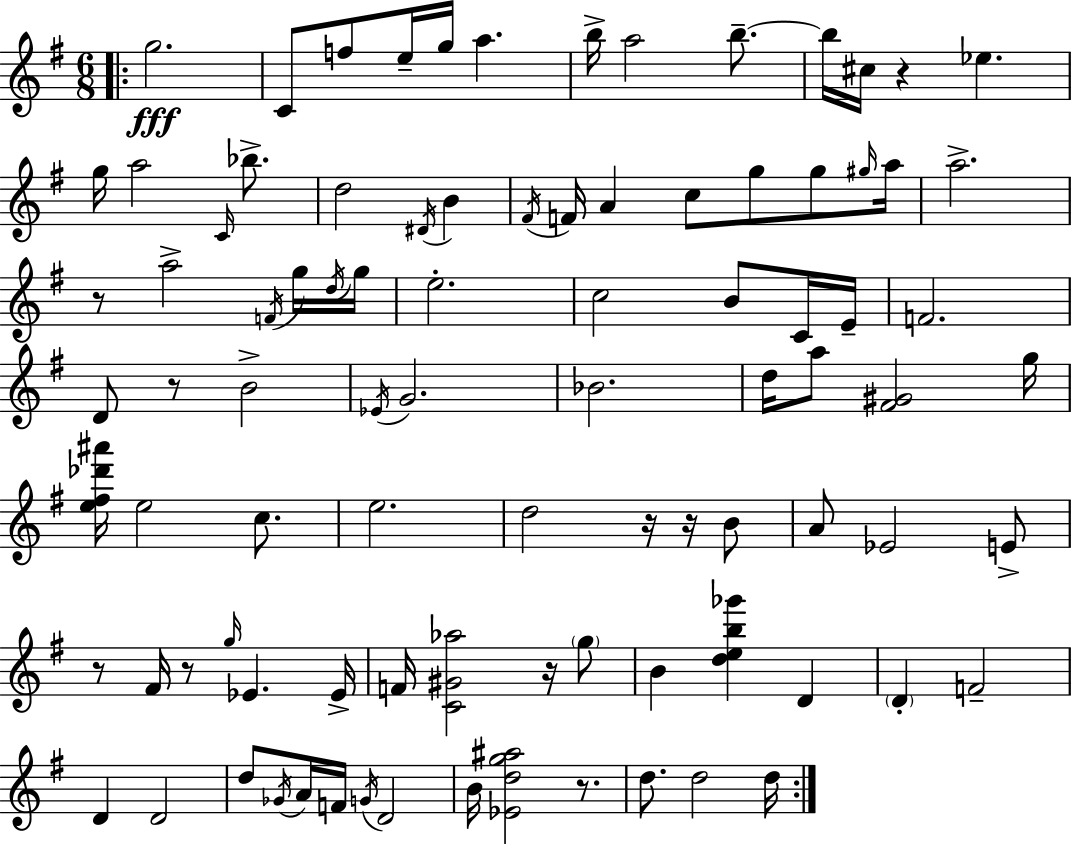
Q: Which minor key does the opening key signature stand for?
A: E minor